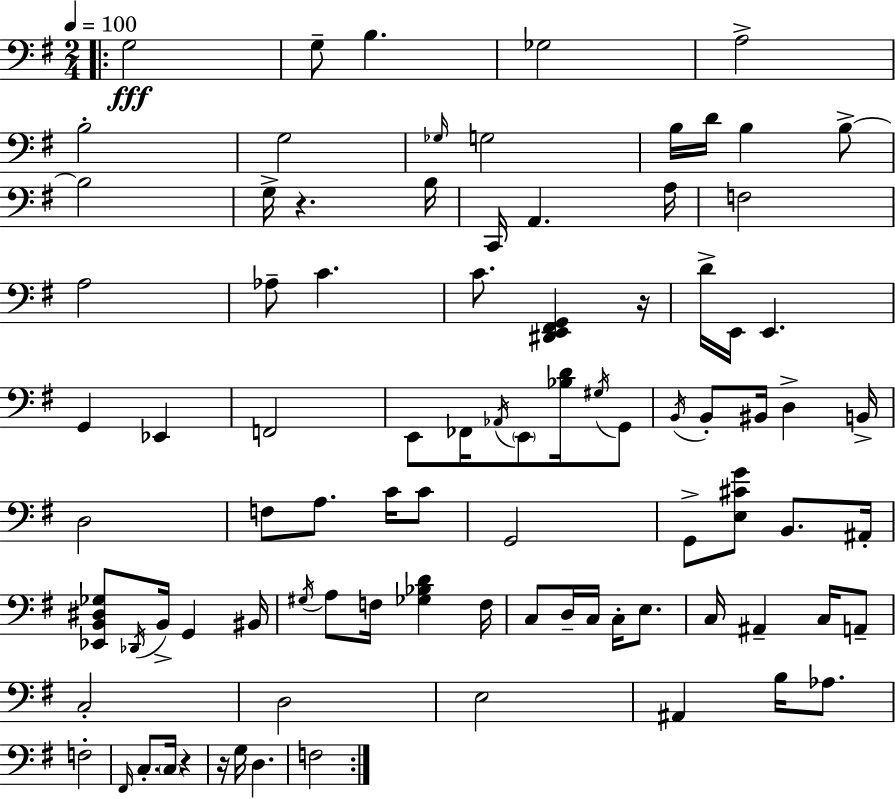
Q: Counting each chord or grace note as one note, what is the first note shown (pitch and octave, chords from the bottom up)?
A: G3